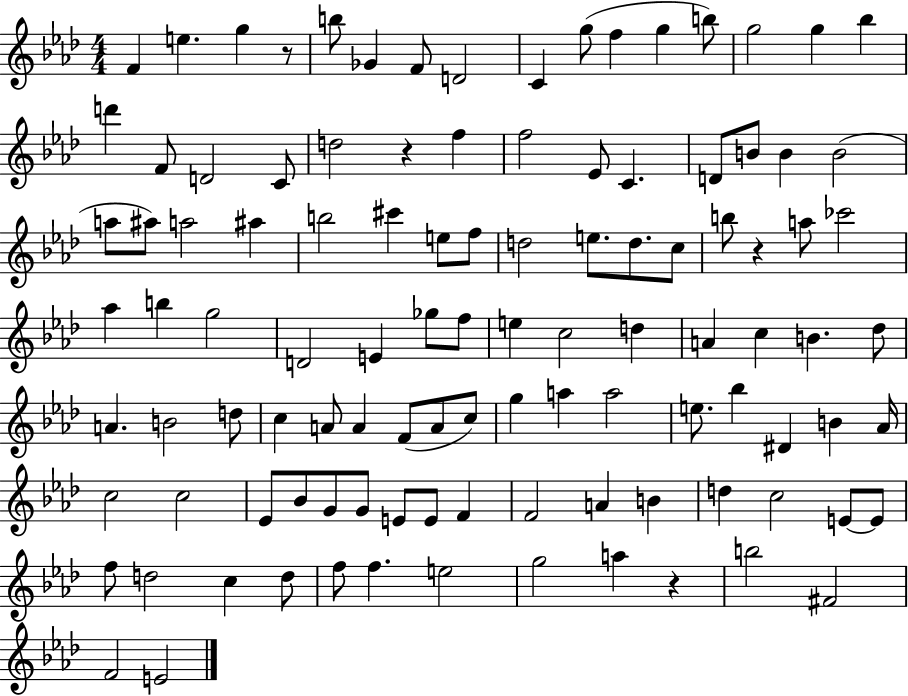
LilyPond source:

{
  \clef treble
  \numericTimeSignature
  \time 4/4
  \key aes \major
  f'4 e''4. g''4 r8 | b''8 ges'4 f'8 d'2 | c'4 g''8( f''4 g''4 b''8) | g''2 g''4 bes''4 | \break d'''4 f'8 d'2 c'8 | d''2 r4 f''4 | f''2 ees'8 c'4. | d'8 b'8 b'4 b'2( | \break a''8 ais''8) a''2 ais''4 | b''2 cis'''4 e''8 f''8 | d''2 e''8. d''8. c''8 | b''8 r4 a''8 ces'''2 | \break aes''4 b''4 g''2 | d'2 e'4 ges''8 f''8 | e''4 c''2 d''4 | a'4 c''4 b'4. des''8 | \break a'4. b'2 d''8 | c''4 a'8 a'4 f'8( a'8 c''8) | g''4 a''4 a''2 | e''8. bes''4 dis'4 b'4 aes'16 | \break c''2 c''2 | ees'8 bes'8 g'8 g'8 e'8 e'8 f'4 | f'2 a'4 b'4 | d''4 c''2 e'8~ e'8 | \break f''8 d''2 c''4 d''8 | f''8 f''4. e''2 | g''2 a''4 r4 | b''2 fis'2 | \break f'2 e'2 | \bar "|."
}